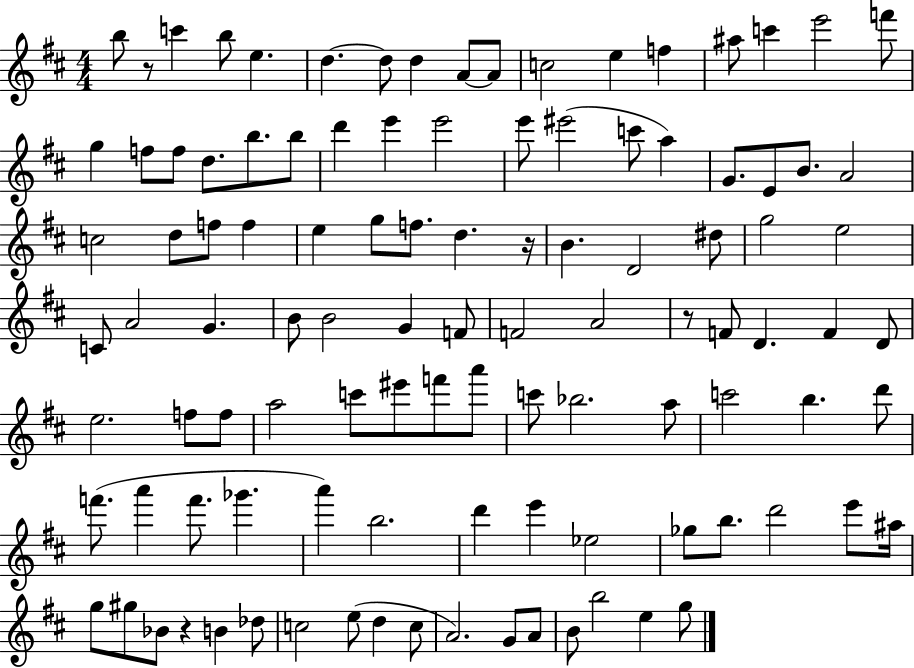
{
  \clef treble
  \numericTimeSignature
  \time 4/4
  \key d \major
  b''8 r8 c'''4 b''8 e''4. | d''4.~ d''8 d''4 a'8~ a'8 | c''2 e''4 f''4 | ais''8 c'''4 e'''2 f'''8 | \break g''4 f''8 f''8 d''8. b''8. b''8 | d'''4 e'''4 e'''2 | e'''8 eis'''2( c'''8 a''4) | g'8. e'8 b'8. a'2 | \break c''2 d''8 f''8 f''4 | e''4 g''8 f''8. d''4. r16 | b'4. d'2 dis''8 | g''2 e''2 | \break c'8 a'2 g'4. | b'8 b'2 g'4 f'8 | f'2 a'2 | r8 f'8 d'4. f'4 d'8 | \break e''2. f''8 f''8 | a''2 c'''8 eis'''8 f'''8 a'''8 | c'''8 bes''2. a''8 | c'''2 b''4. d'''8 | \break f'''8.( a'''4 f'''8. ges'''4. | a'''4) b''2. | d'''4 e'''4 ees''2 | ges''8 b''8. d'''2 e'''8 ais''16 | \break g''8 gis''8 bes'8 r4 b'4 des''8 | c''2 e''8( d''4 c''8 | a'2.) g'8 a'8 | b'8 b''2 e''4 g''8 | \break \bar "|."
}